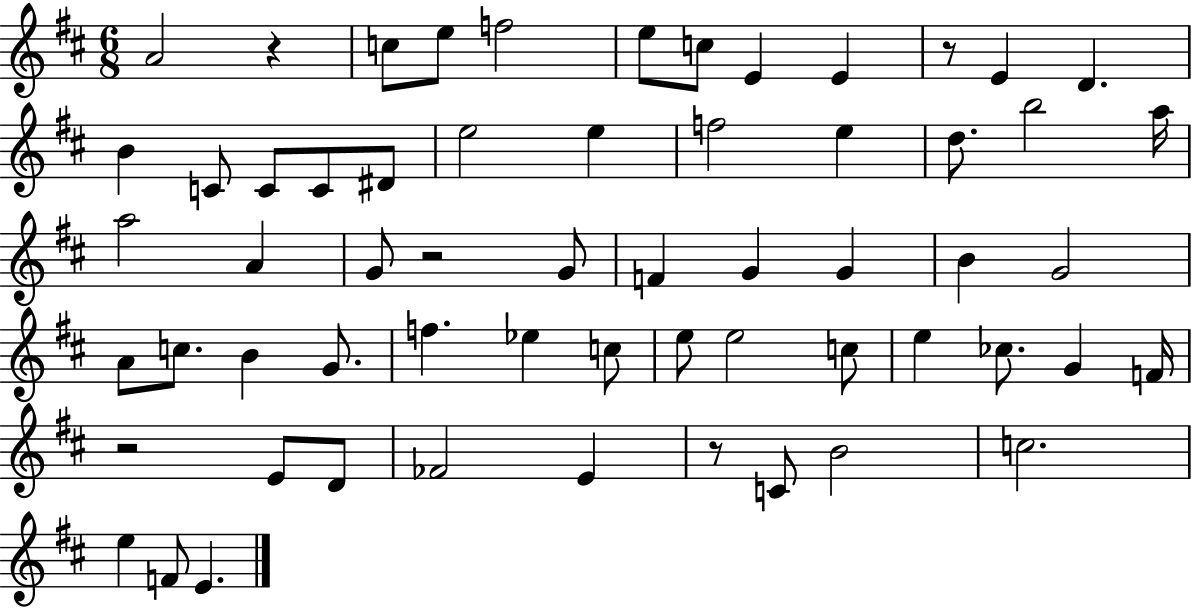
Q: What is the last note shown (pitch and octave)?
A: E4